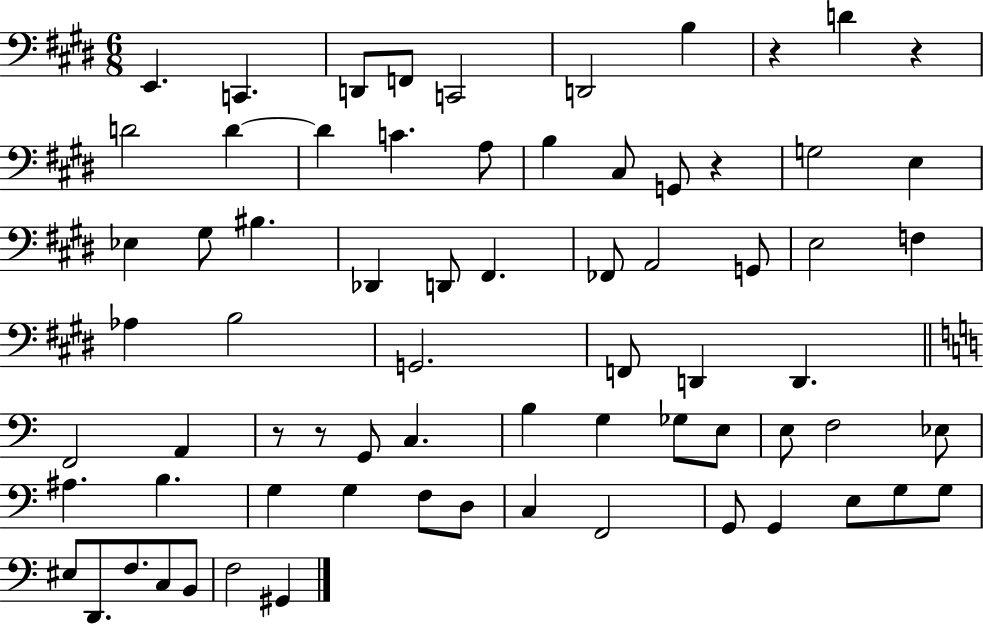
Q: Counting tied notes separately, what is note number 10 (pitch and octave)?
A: D4